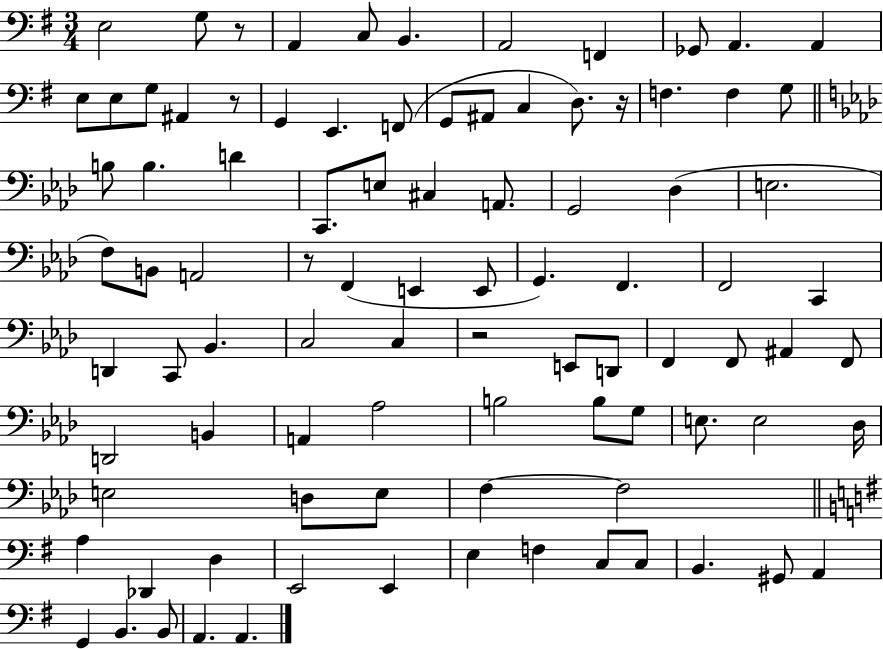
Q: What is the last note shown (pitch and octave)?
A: A2